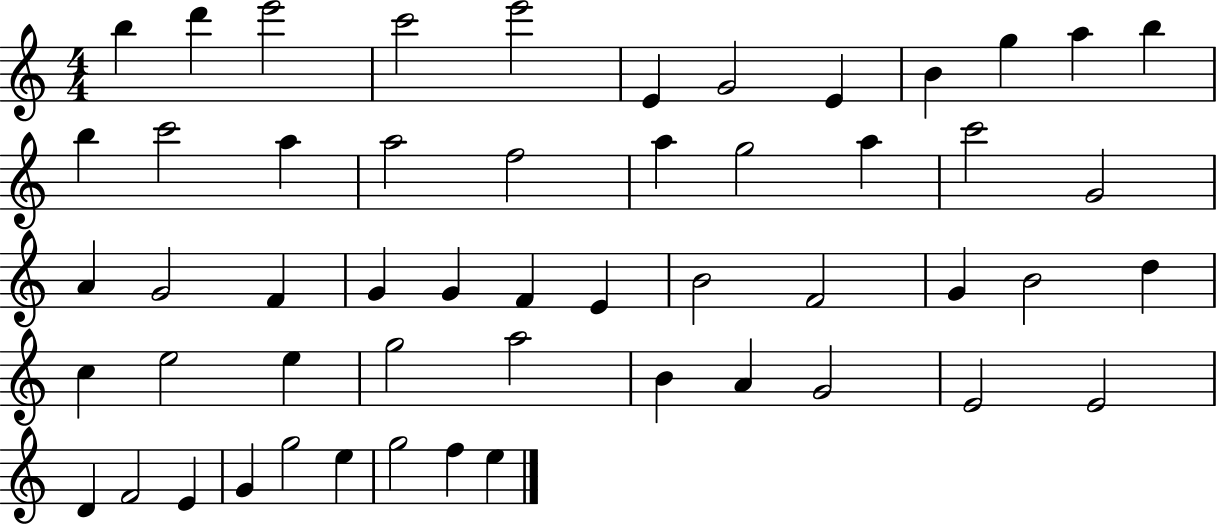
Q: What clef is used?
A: treble